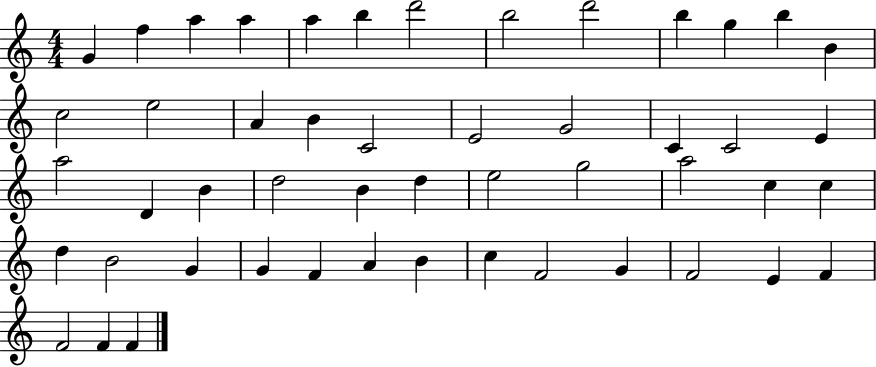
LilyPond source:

{
  \clef treble
  \numericTimeSignature
  \time 4/4
  \key c \major
  g'4 f''4 a''4 a''4 | a''4 b''4 d'''2 | b''2 d'''2 | b''4 g''4 b''4 b'4 | \break c''2 e''2 | a'4 b'4 c'2 | e'2 g'2 | c'4 c'2 e'4 | \break a''2 d'4 b'4 | d''2 b'4 d''4 | e''2 g''2 | a''2 c''4 c''4 | \break d''4 b'2 g'4 | g'4 f'4 a'4 b'4 | c''4 f'2 g'4 | f'2 e'4 f'4 | \break f'2 f'4 f'4 | \bar "|."
}